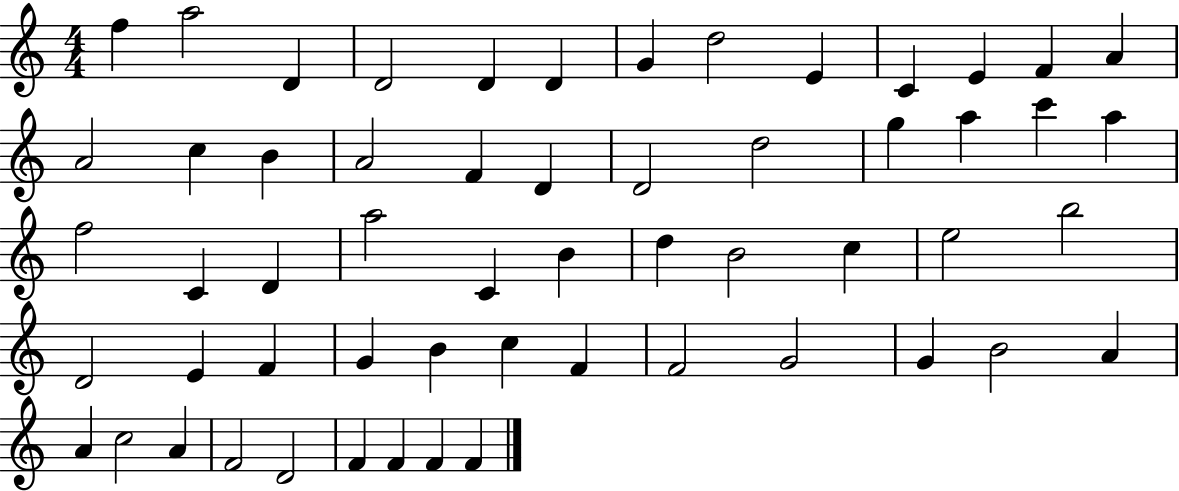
F5/q A5/h D4/q D4/h D4/q D4/q G4/q D5/h E4/q C4/q E4/q F4/q A4/q A4/h C5/q B4/q A4/h F4/q D4/q D4/h D5/h G5/q A5/q C6/q A5/q F5/h C4/q D4/q A5/h C4/q B4/q D5/q B4/h C5/q E5/h B5/h D4/h E4/q F4/q G4/q B4/q C5/q F4/q F4/h G4/h G4/q B4/h A4/q A4/q C5/h A4/q F4/h D4/h F4/q F4/q F4/q F4/q